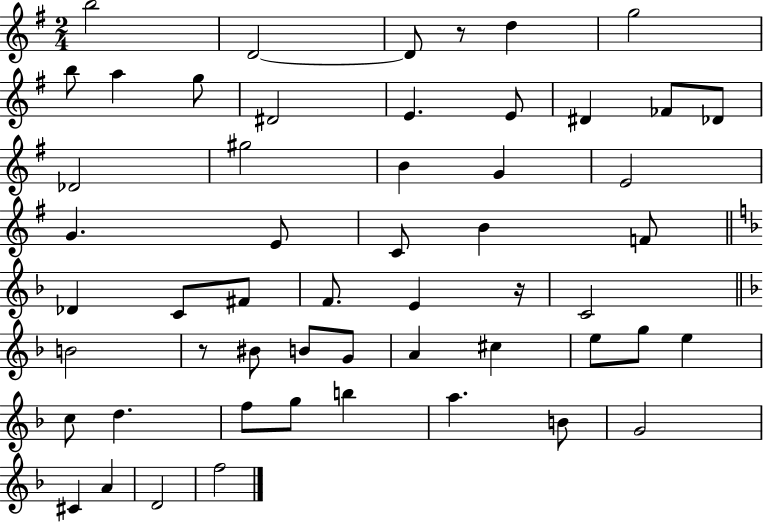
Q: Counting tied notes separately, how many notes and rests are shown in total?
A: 54